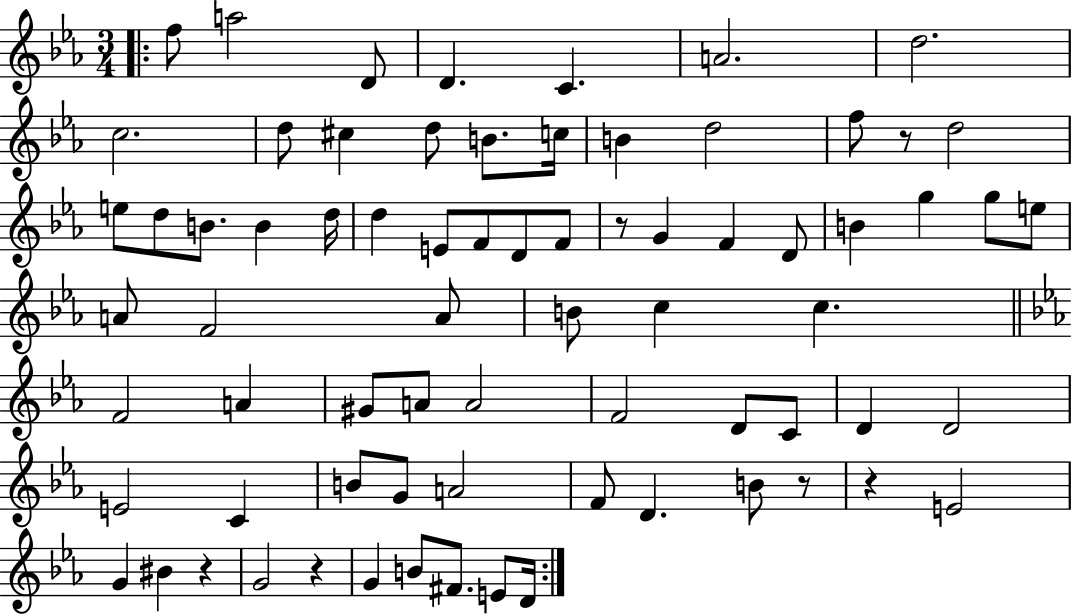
X:1
T:
M:3/4
L:1/8
K:Eb
|: f =a4 D | D3 C3 | =A6 | d6 |
c6 | d ^c2 d =B3/2 =c/2 | =B2 d4 | f z d4 |
=e d =B3/2 =B2 d/2 | d2 =E F D F | z G2 F2 D | =B2 g2 g =e |
=A F4 =A | =B c2 c3 ||
K:Cm
F4 =A2 | ^G =A =A4 | F4 D C | D2 D4 |
=E4 C2 | =B G =A4 | F D3 =B z | z2 =E4 |
G2 ^B2 z2 | G4 z2 | G2 =B ^F3/2 =E D/2 :|